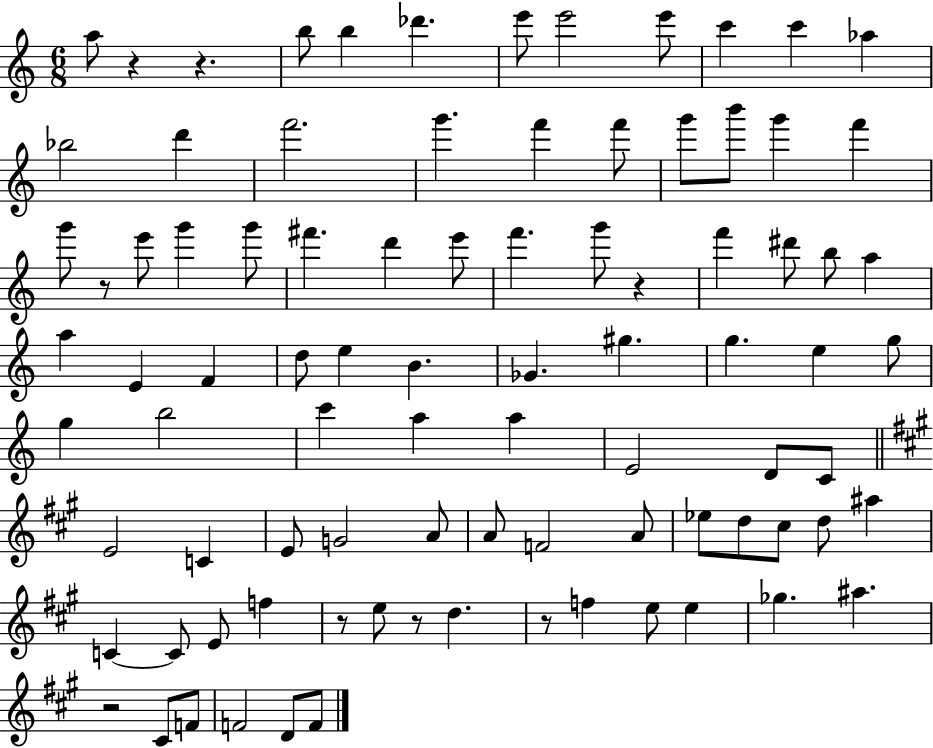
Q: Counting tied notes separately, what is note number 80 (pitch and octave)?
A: D4